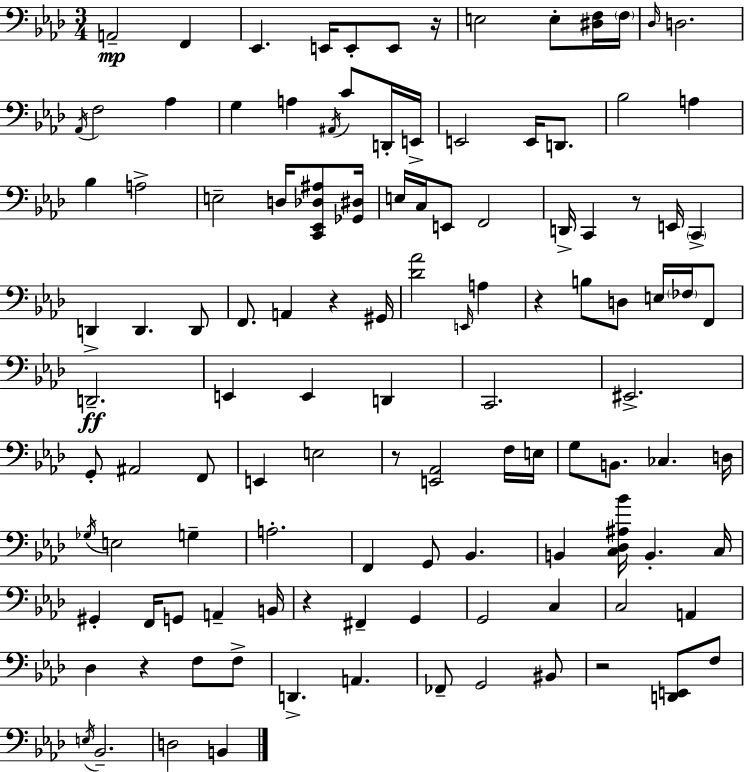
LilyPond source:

{
  \clef bass
  \numericTimeSignature
  \time 3/4
  \key f \minor
  a,2--\mp f,4 | ees,4. e,16 e,8-. e,8 r16 | e2 e8-. <dis f>16 \parenthesize f16 | \grace { des16 } d2. | \break \acciaccatura { aes,16 } f2 aes4 | g4 a4 \acciaccatura { ais,16 } c'8 d,16-. e,16-> | e,2 e,16 d,8. | bes2 a4 | \break bes4 a2-> | e2-- d16 <c, ees, des ais>8 <ges, dis>16 | e16 c16 e,8 f,2 | d,16-> c,4 r8 e,16 \parenthesize c,4-> | \break d,4-> d,4. d,8 | f,8. a,4 r4 gis,16 | <des' aes'>2 \grace { e,16 } a4 | r4 b8 d8 e16 \parenthesize fes16 f,8 | \break d,2.--\ff | e,4 e,4 d,4 | c,2. | eis,2.-> | \break g,8-. ais,2 f,8 | e,4 e2 | r8 <e, aes,>2 f16 e16 | g8 b,8. ces4. d16 | \break \acciaccatura { ges16 } e2 g4-- | a2.-. | f,4 g,8 bes,4. | b,4 <c des ais bes'>16 b,4.-. c16 | \break gis,4-. f,16 g,8 a,4-- b,16 | r4 fis,4-- g,4 | g,2 c4 | c2 a,4 | \break des4 r4 f8 f8-> | d,4.-> a,4. | fes,8-- g,2 bis,8 | r2 <d, e,>8 f8 | \break \acciaccatura { e16 } bes,2.-- | d2 b,4 | \bar "|."
}